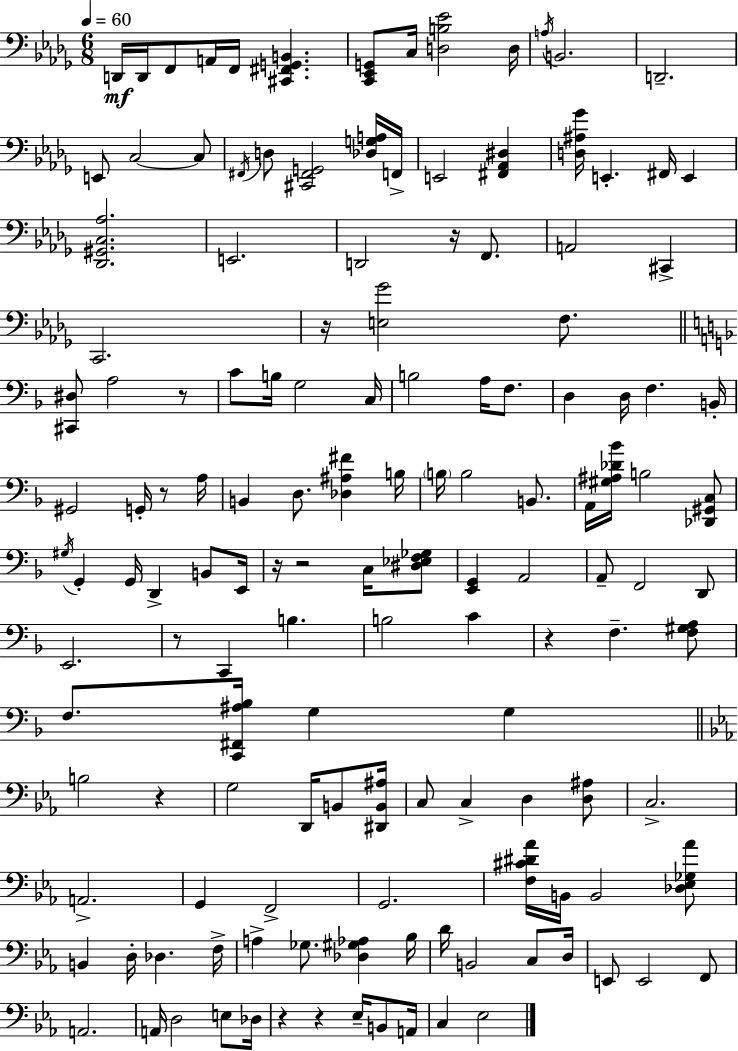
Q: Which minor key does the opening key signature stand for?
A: Bb minor